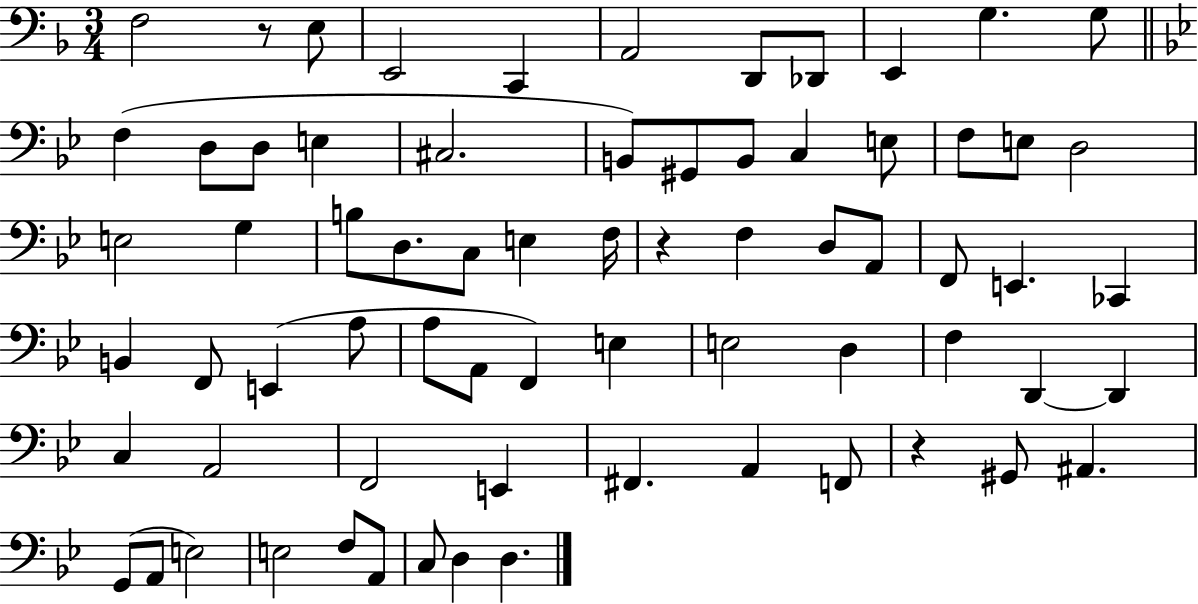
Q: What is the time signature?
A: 3/4